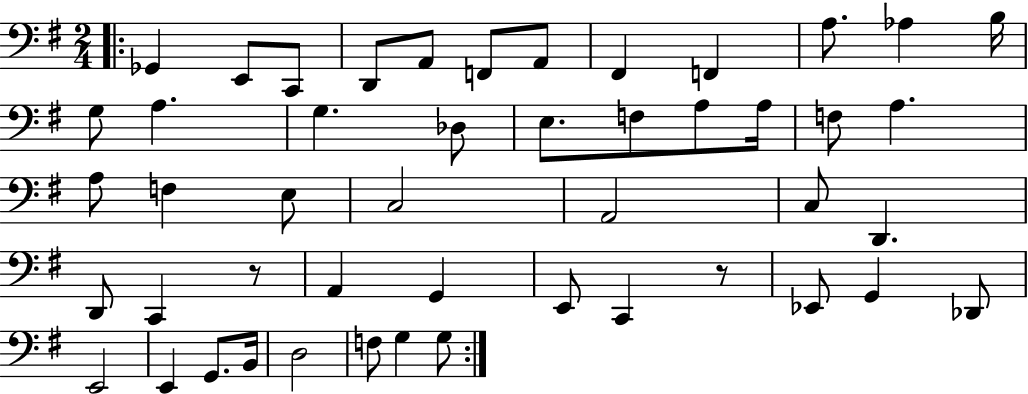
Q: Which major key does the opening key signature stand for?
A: G major